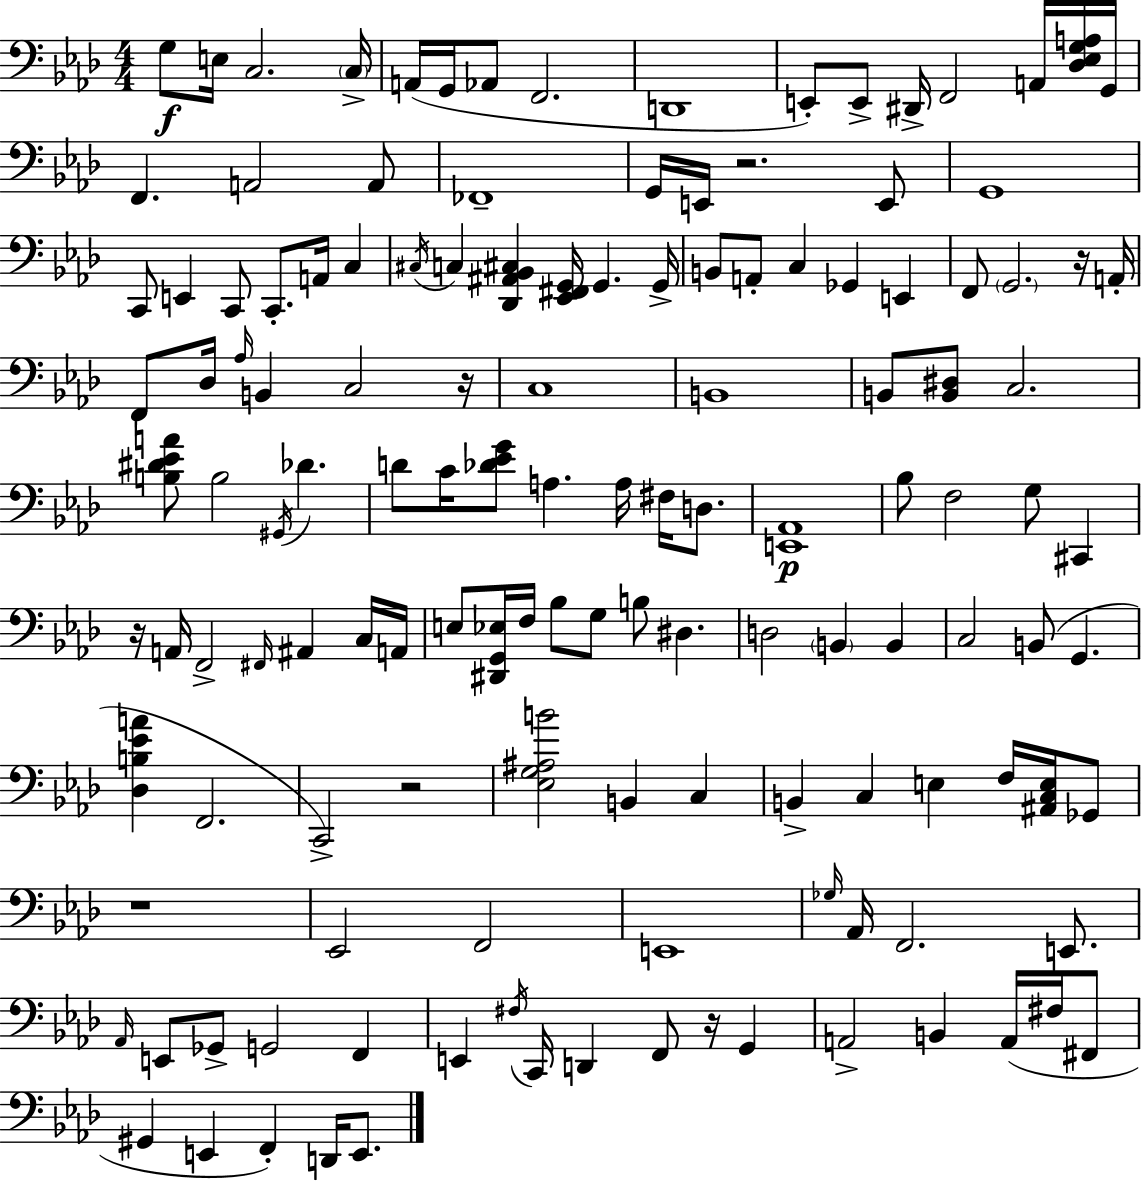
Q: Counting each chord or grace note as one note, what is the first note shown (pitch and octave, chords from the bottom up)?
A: G3